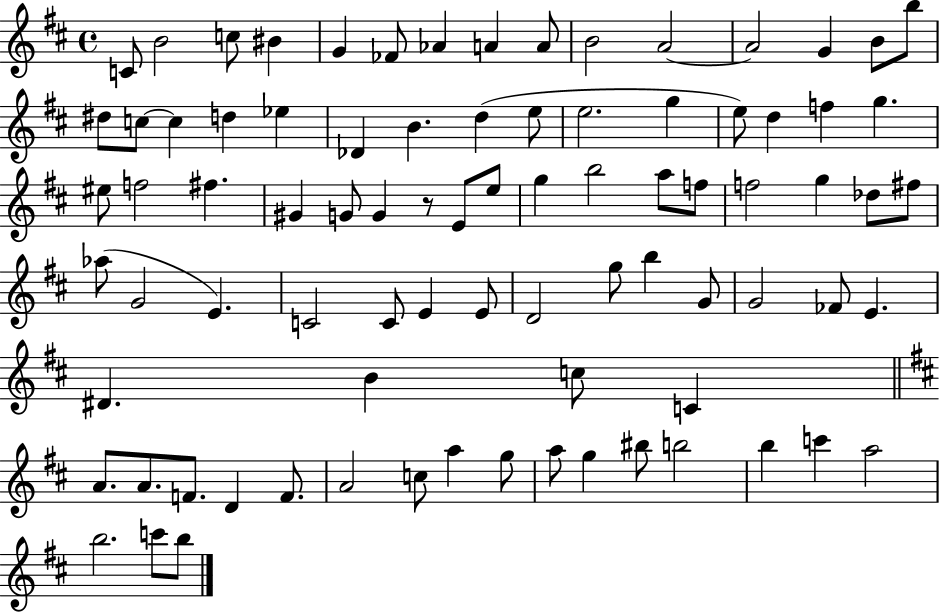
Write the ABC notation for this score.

X:1
T:
M:C
L:1/8
K:D
=C B4 =c ^B2 | G2 _F _A2 =A2 =A | B4 A4- | A4 G2 B b |
^d =c- =c2 =d2 _e2 | _D2 B3 (=d2 e | e6 g2 | e) d2 =f2 g3 |
^e =f4 ^f3 | ^G2 =G =G2 z E e | g2 b4 a =f | =f4 g2 _d ^f |
(_a G4 E3) | =C4 =C E2 E | D4 g b2 G | G4 _F E3 |
^D3 B2 =c =C2 ||
K:D
A3/2 A3/2 =F3/2 D2 =F3/2 | A4 =c a2 g | a g2 ^b =b4 | b2 =c'2 a4 |
b6 =c' b |]